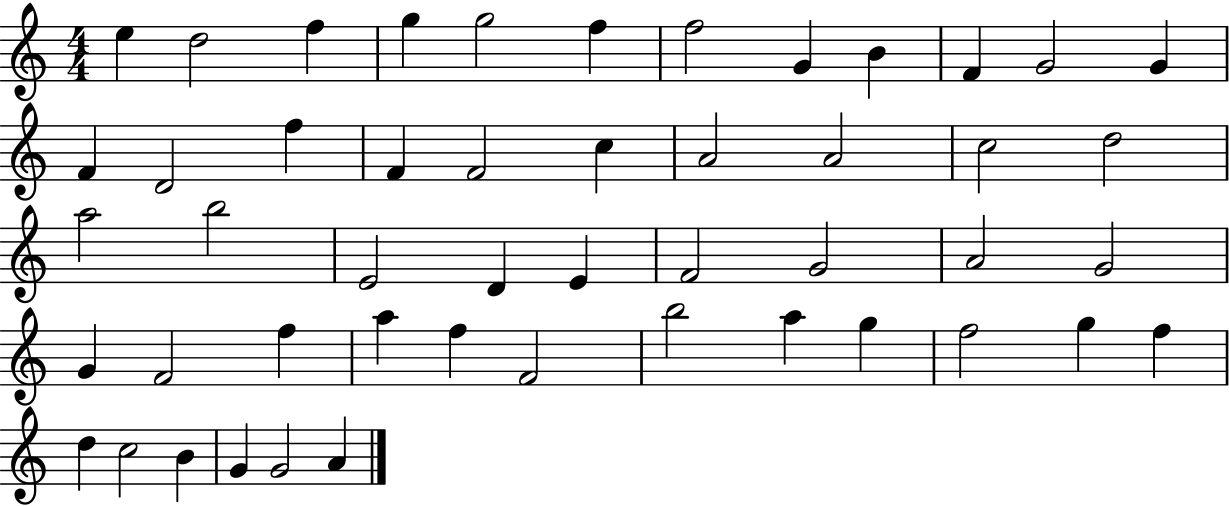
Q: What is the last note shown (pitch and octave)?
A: A4